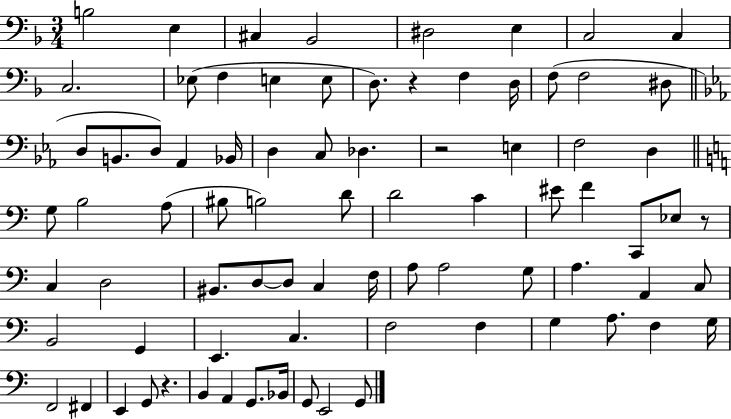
{
  \clef bass
  \numericTimeSignature
  \time 3/4
  \key f \major
  b2 e4 | cis4 bes,2 | dis2 e4 | c2 c4 | \break c2. | ees8( f4 e4 e8 | d8.) r4 f4 d16 | f8( f2 dis8 | \break \bar "||" \break \key ees \major d8 b,8. d8) aes,4 bes,16 | d4 c8 des4. | r2 e4 | f2 d4 | \break \bar "||" \break \key c \major g8 b2 a8( | bis8 b2) d'8 | d'2 c'4 | eis'8 f'4 c,8 ees8 r8 | \break c4 d2 | bis,8. d8~ d8 c4 f16 | a8 a2 g8 | a4. a,4 c8 | \break b,2 g,4 | e,4. c4. | f2 f4 | g4 a8. f4 g16 | \break f,2 fis,4 | e,4 g,8 r4. | b,4 a,4 g,8. bes,16 | g,8 e,2 g,8 | \break \bar "|."
}